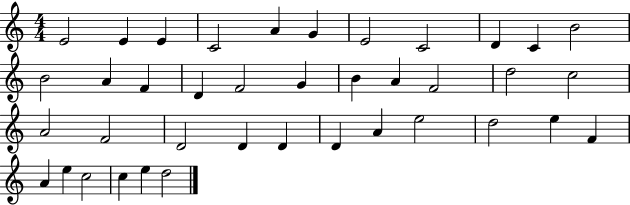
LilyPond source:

{
  \clef treble
  \numericTimeSignature
  \time 4/4
  \key c \major
  e'2 e'4 e'4 | c'2 a'4 g'4 | e'2 c'2 | d'4 c'4 b'2 | \break b'2 a'4 f'4 | d'4 f'2 g'4 | b'4 a'4 f'2 | d''2 c''2 | \break a'2 f'2 | d'2 d'4 d'4 | d'4 a'4 e''2 | d''2 e''4 f'4 | \break a'4 e''4 c''2 | c''4 e''4 d''2 | \bar "|."
}